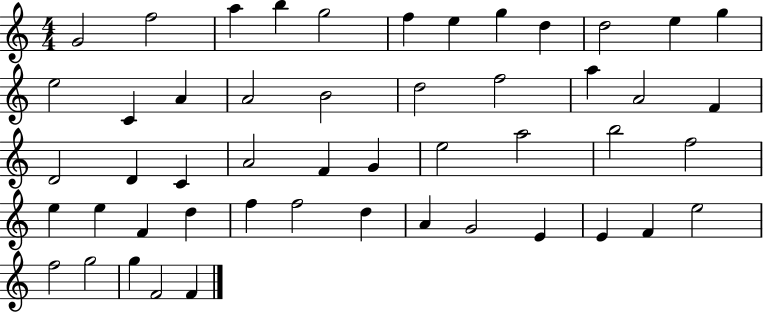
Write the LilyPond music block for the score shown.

{
  \clef treble
  \numericTimeSignature
  \time 4/4
  \key c \major
  g'2 f''2 | a''4 b''4 g''2 | f''4 e''4 g''4 d''4 | d''2 e''4 g''4 | \break e''2 c'4 a'4 | a'2 b'2 | d''2 f''2 | a''4 a'2 f'4 | \break d'2 d'4 c'4 | a'2 f'4 g'4 | e''2 a''2 | b''2 f''2 | \break e''4 e''4 f'4 d''4 | f''4 f''2 d''4 | a'4 g'2 e'4 | e'4 f'4 e''2 | \break f''2 g''2 | g''4 f'2 f'4 | \bar "|."
}